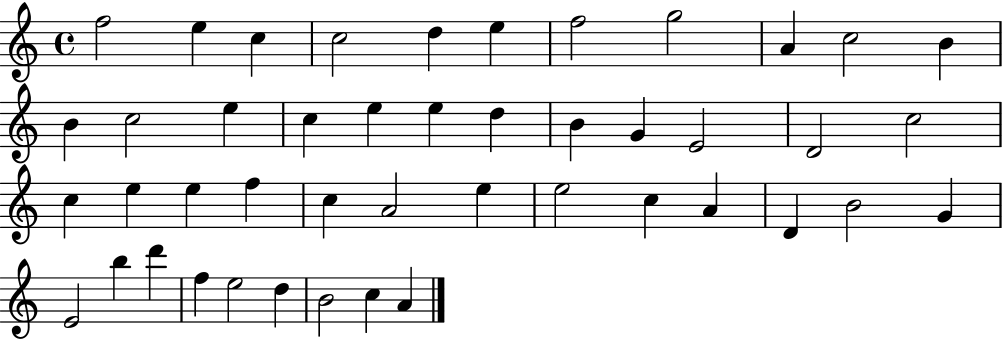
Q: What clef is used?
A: treble